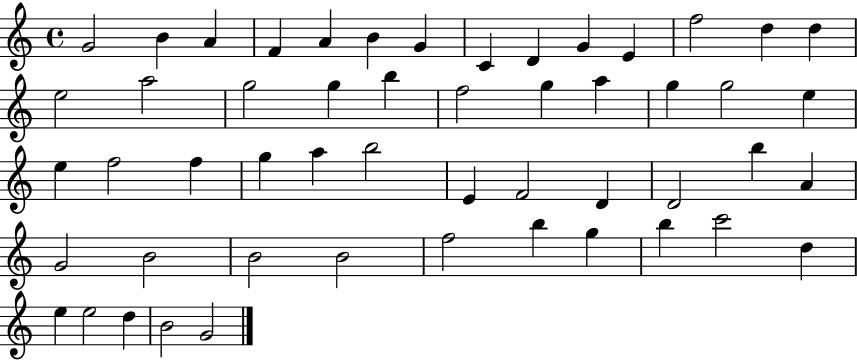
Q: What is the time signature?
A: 4/4